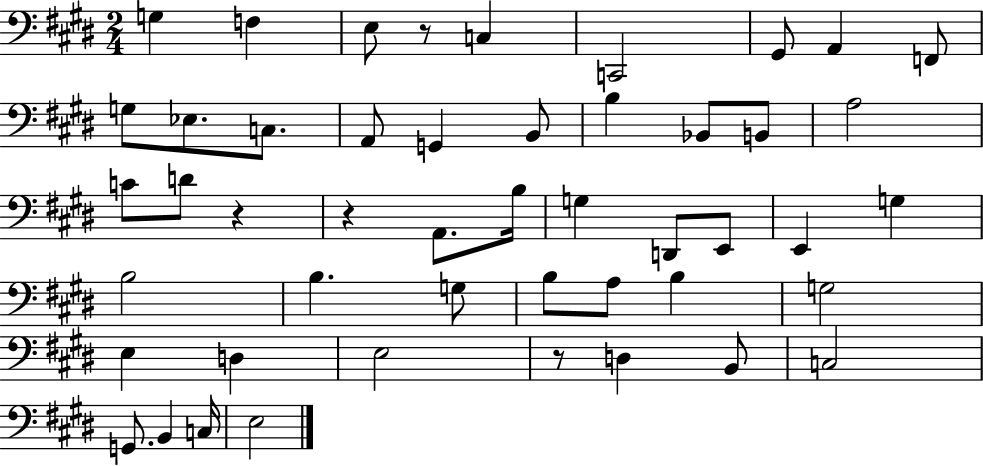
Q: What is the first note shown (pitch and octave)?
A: G3